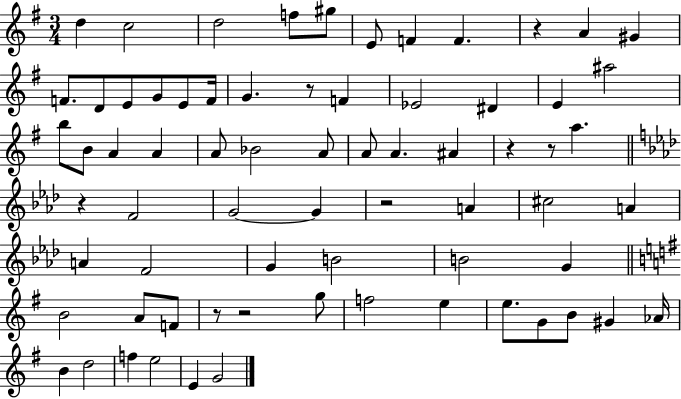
{
  \clef treble
  \numericTimeSignature
  \time 3/4
  \key g \major
  d''4 c''2 | d''2 f''8 gis''8 | e'8 f'4 f'4. | r4 a'4 gis'4 | \break f'8. d'8 e'8 g'8 e'8 f'16 | g'4. r8 f'4 | ees'2 dis'4 | e'4 ais''2 | \break b''8 b'8 a'4 a'4 | a'8 bes'2 a'8 | a'8 a'4. ais'4 | r4 r8 a''4. | \break \bar "||" \break \key aes \major r4 f'2 | g'2~ g'4 | r2 a'4 | cis''2 a'4 | \break a'4 f'2 | g'4 b'2 | b'2 g'4 | \bar "||" \break \key g \major b'2 a'8 f'8 | r8 r2 g''8 | f''2 e''4 | e''8. g'8 b'8 gis'4 aes'16 | \break b'4 d''2 | f''4 e''2 | e'4 g'2 | \bar "|."
}